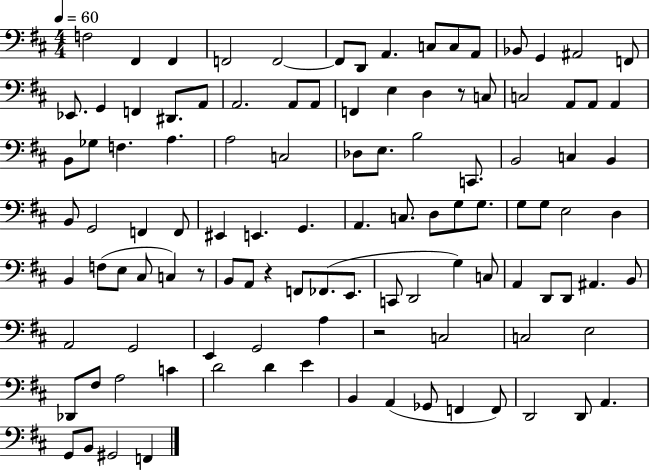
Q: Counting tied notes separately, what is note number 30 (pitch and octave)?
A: A2